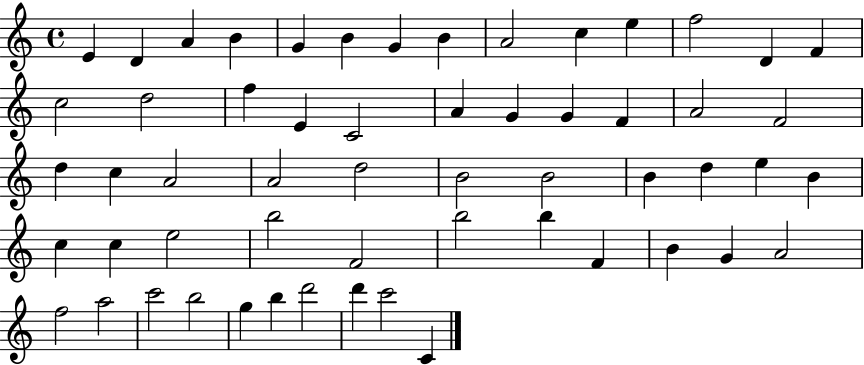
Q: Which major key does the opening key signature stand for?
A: C major